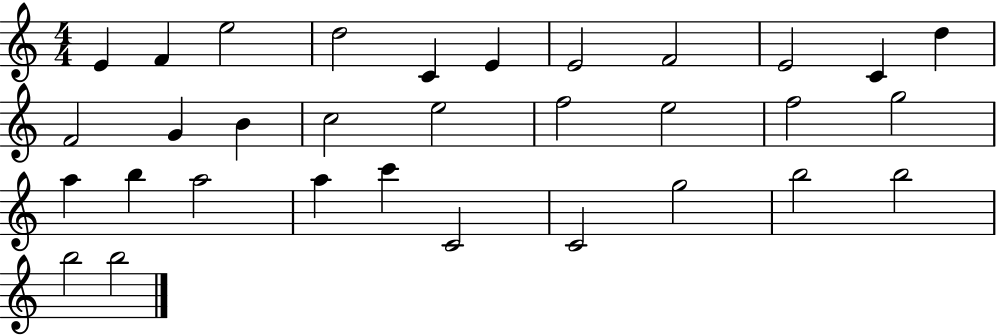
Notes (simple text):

E4/q F4/q E5/h D5/h C4/q E4/q E4/h F4/h E4/h C4/q D5/q F4/h G4/q B4/q C5/h E5/h F5/h E5/h F5/h G5/h A5/q B5/q A5/h A5/q C6/q C4/h C4/h G5/h B5/h B5/h B5/h B5/h